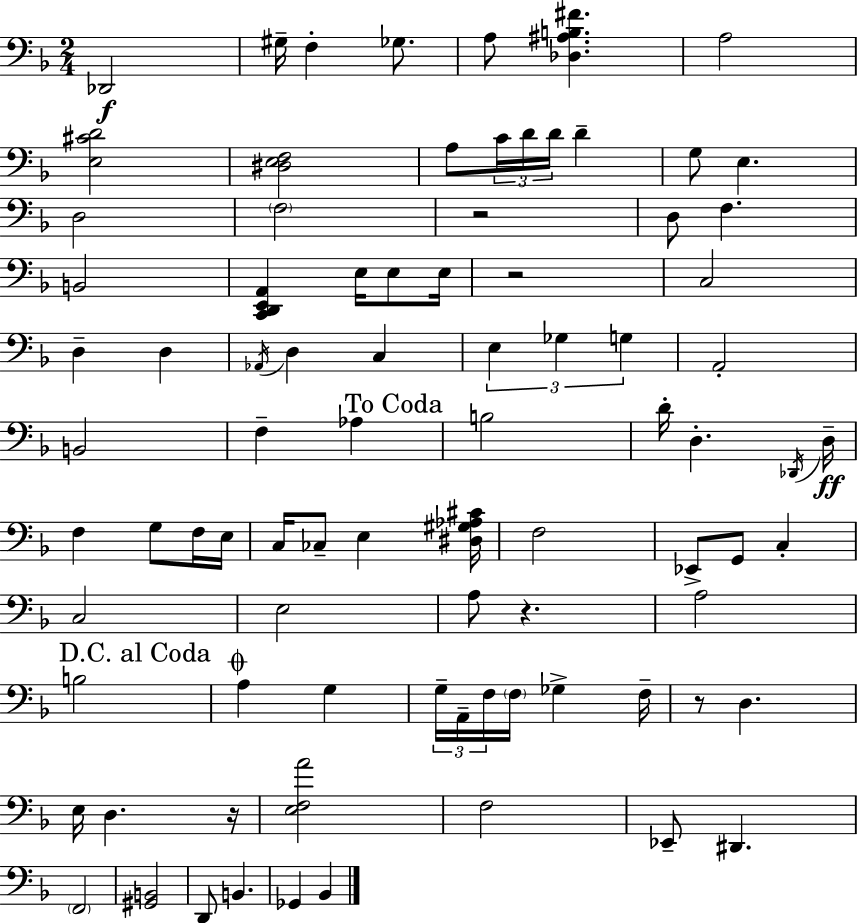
X:1
T:
M:2/4
L:1/8
K:F clef=bass
!f!_D,,4 | !tenuto!^G,/2 .F,2 _G,3/2 | A, [_D,^A,=B,^F]3 | A,4 |
[E,^CD]4 | [^D,E,F,]4 | A, (3C/2 D/2 D/2 !tenuto!D2 | G, E,3 |
D,4 | F,4 | z4 | D, F,3 |
=B,,4 | [C,,D,,E,,A,,]2 E,/2 E, E,/2 | z4 | C,4 |
!tenuto!D,2 D,2 | {/_A,,/2} D,2 C,2 | (3E,2 _G,2 =G,2 | .A,,4 |
=B,,4 | !tenuto!F,2 _A,2 "^To Coda"| =B,4 | .D/2 .D,3 {/_D,,/2} !ff!!tenuto!=D,/2 |
F,2 G, F,/2 E,/2 | C,/2 !tenuto!_C, E,2 [^D,^G,_A,^C]/2 | F,4 | !accent!_E,, G,, .C,2 |
C,4 | E,4 | A, z3 | A,4 |
=B,4 "^D.C. al Coda"| !coda!A,2 G,2 | (3!tenuto!G,/2 !tenuto!A,,/2 F,/2 F,/2 !accent!_G,2 !tenuto!F,/2 | z D,3 |
E,/2 D,3 z/2 | [E,F,A]4 | F,4 | !tenuto!_E,, ^D,,3 |
F,,4 | [^G,,=B,,]4 | D,, =B,,3 | _G,,2 B,,2 |]